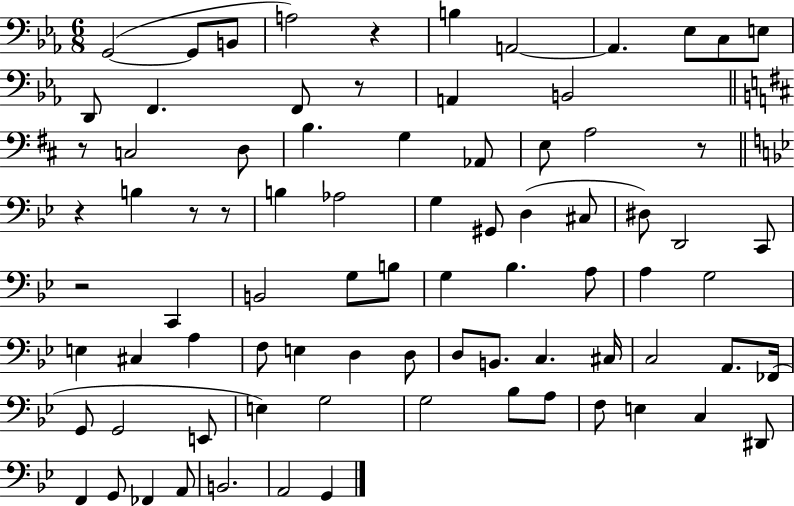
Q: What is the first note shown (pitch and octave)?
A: G2